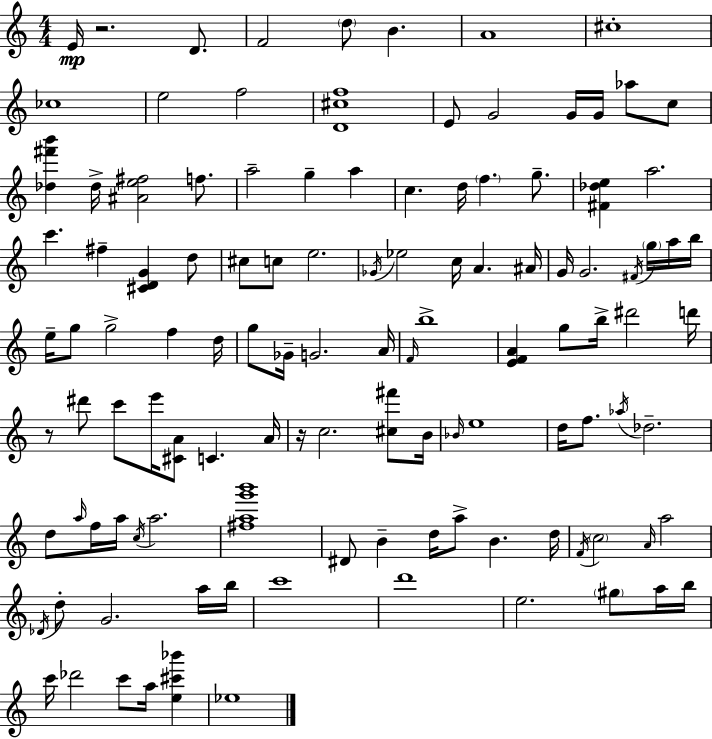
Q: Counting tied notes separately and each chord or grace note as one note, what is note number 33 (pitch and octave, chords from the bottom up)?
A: [C#4,D4,G4]